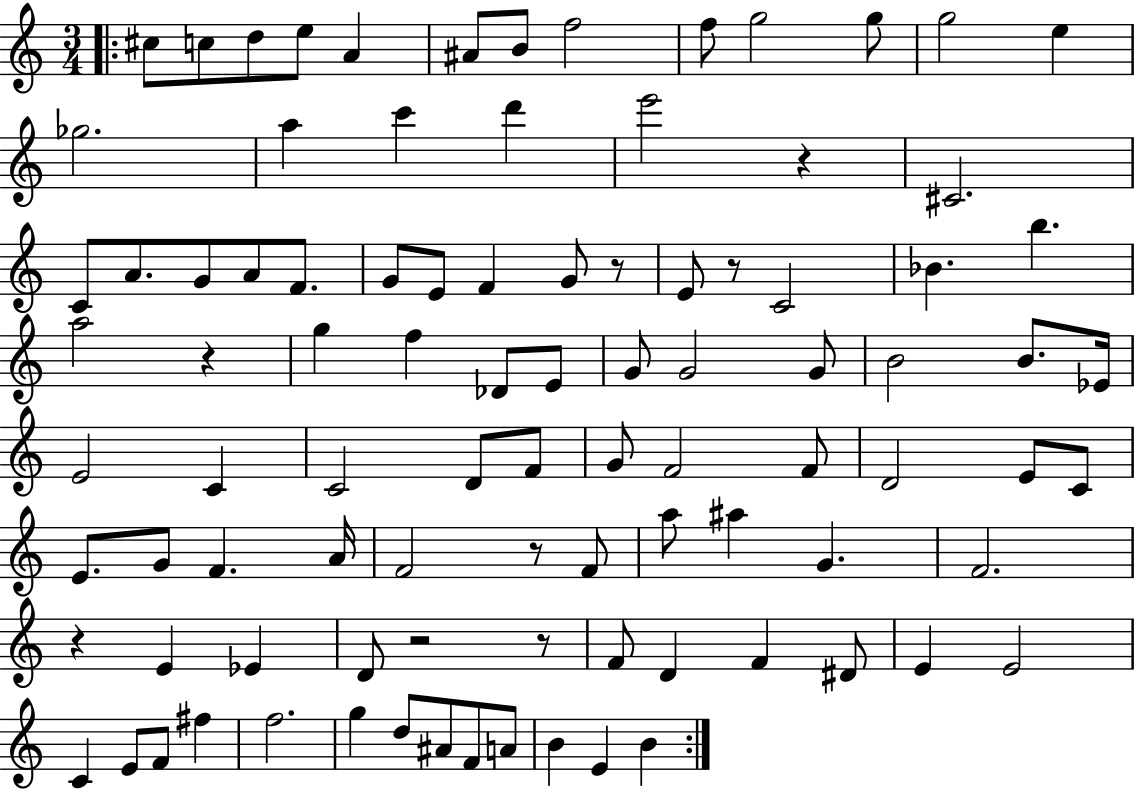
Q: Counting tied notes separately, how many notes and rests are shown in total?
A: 94